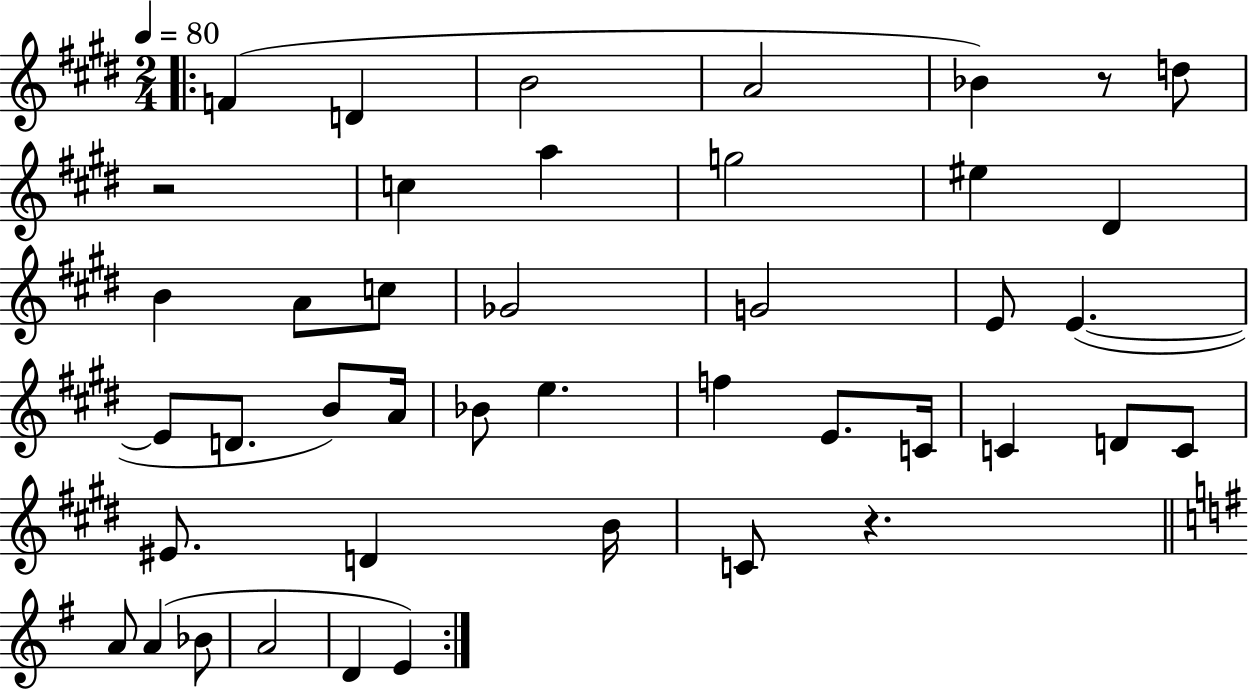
F4/q D4/q B4/h A4/h Bb4/q R/e D5/e R/h C5/q A5/q G5/h E#5/q D#4/q B4/q A4/e C5/e Gb4/h G4/h E4/e E4/q. E4/e D4/e. B4/e A4/s Bb4/e E5/q. F5/q E4/e. C4/s C4/q D4/e C4/e E#4/e. D4/q B4/s C4/e R/q. A4/e A4/q Bb4/e A4/h D4/q E4/q